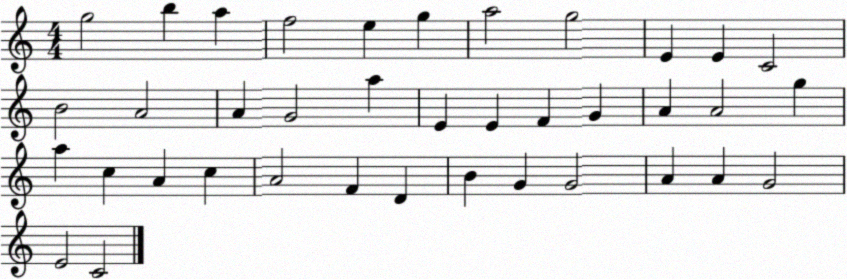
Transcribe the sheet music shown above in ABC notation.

X:1
T:
M:4/4
L:1/8
K:C
g4 b2 a2 | f4 e2 g2 | a4 g4 | E2 E2 C4 |
B4 A4 | A2 G4 a2 | E2 E2 F2 G2 | A2 A4 g2 |
a2 c2 A2 c2 | A4 F2 D2 | B2 G2 G4 | A2 A2 G4 |
E4 C4 |]